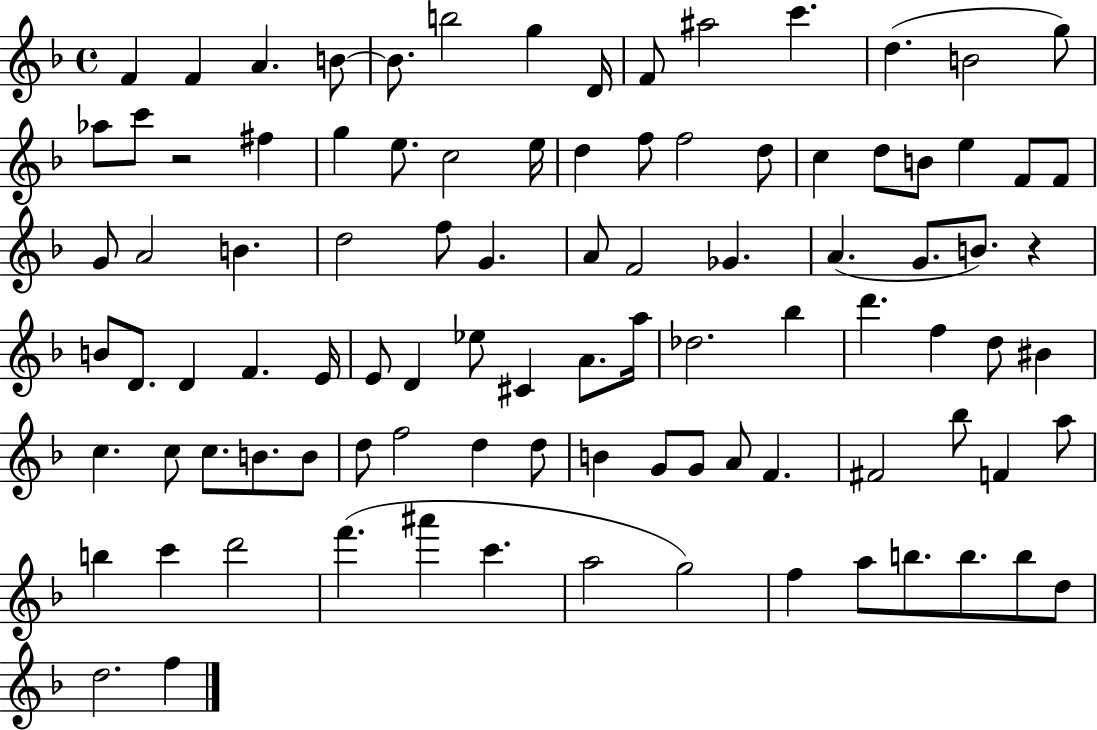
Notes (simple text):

F4/q F4/q A4/q. B4/e B4/e. B5/h G5/q D4/s F4/e A#5/h C6/q. D5/q. B4/h G5/e Ab5/e C6/e R/h F#5/q G5/q E5/e. C5/h E5/s D5/q F5/e F5/h D5/e C5/q D5/e B4/e E5/q F4/e F4/e G4/e A4/h B4/q. D5/h F5/e G4/q. A4/e F4/h Gb4/q. A4/q. G4/e. B4/e. R/q B4/e D4/e. D4/q F4/q. E4/s E4/e D4/q Eb5/e C#4/q A4/e. A5/s Db5/h. Bb5/q D6/q. F5/q D5/e B#4/q C5/q. C5/e C5/e. B4/e. B4/e D5/e F5/h D5/q D5/e B4/q G4/e G4/e A4/e F4/q. F#4/h Bb5/e F4/q A5/e B5/q C6/q D6/h F6/q. A#6/q C6/q. A5/h G5/h F5/q A5/e B5/e. B5/e. B5/e D5/e D5/h. F5/q